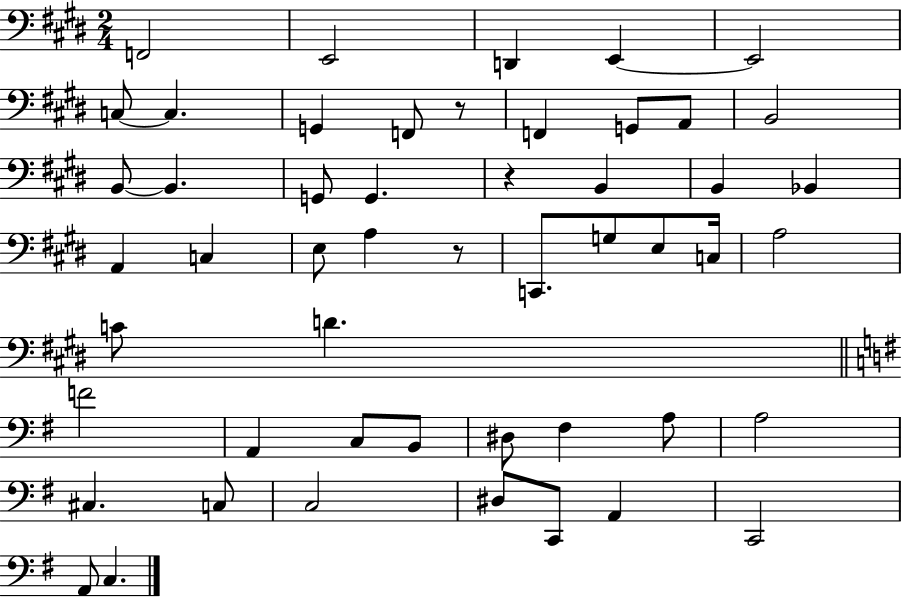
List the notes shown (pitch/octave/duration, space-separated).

F2/h E2/h D2/q E2/q E2/h C3/e C3/q. G2/q F2/e R/e F2/q G2/e A2/e B2/h B2/e B2/q. G2/e G2/q. R/q B2/q B2/q Bb2/q A2/q C3/q E3/e A3/q R/e C2/e. G3/e E3/e C3/s A3/h C4/e D4/q. F4/h A2/q C3/e B2/e D#3/e F#3/q A3/e A3/h C#3/q. C3/e C3/h D#3/e C2/e A2/q C2/h A2/e C3/q.